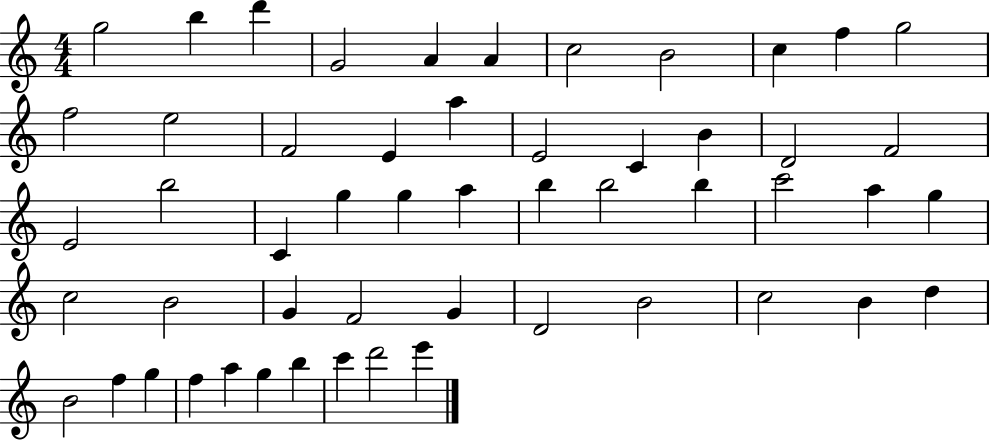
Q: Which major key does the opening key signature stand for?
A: C major